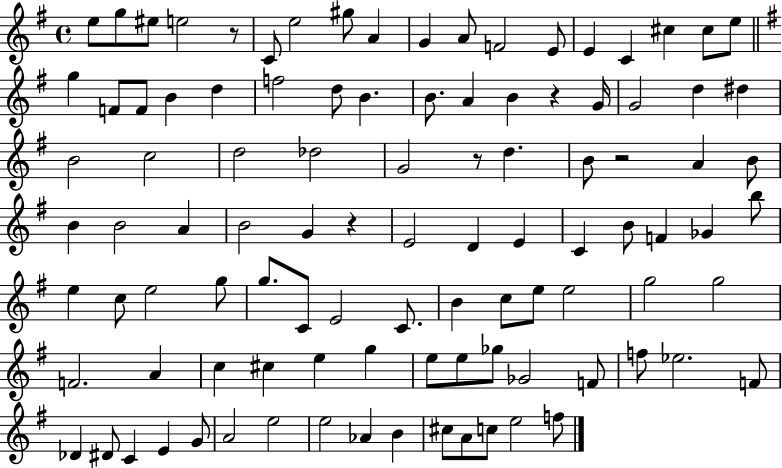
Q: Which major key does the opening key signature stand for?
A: G major